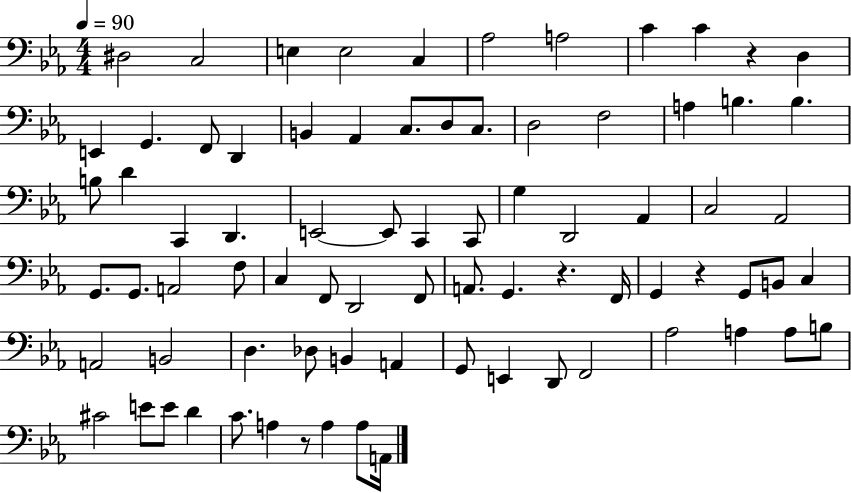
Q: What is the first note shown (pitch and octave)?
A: D#3